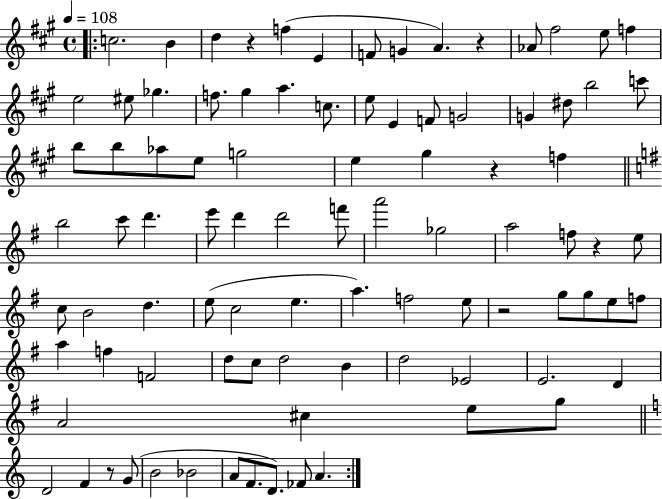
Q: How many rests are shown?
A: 6